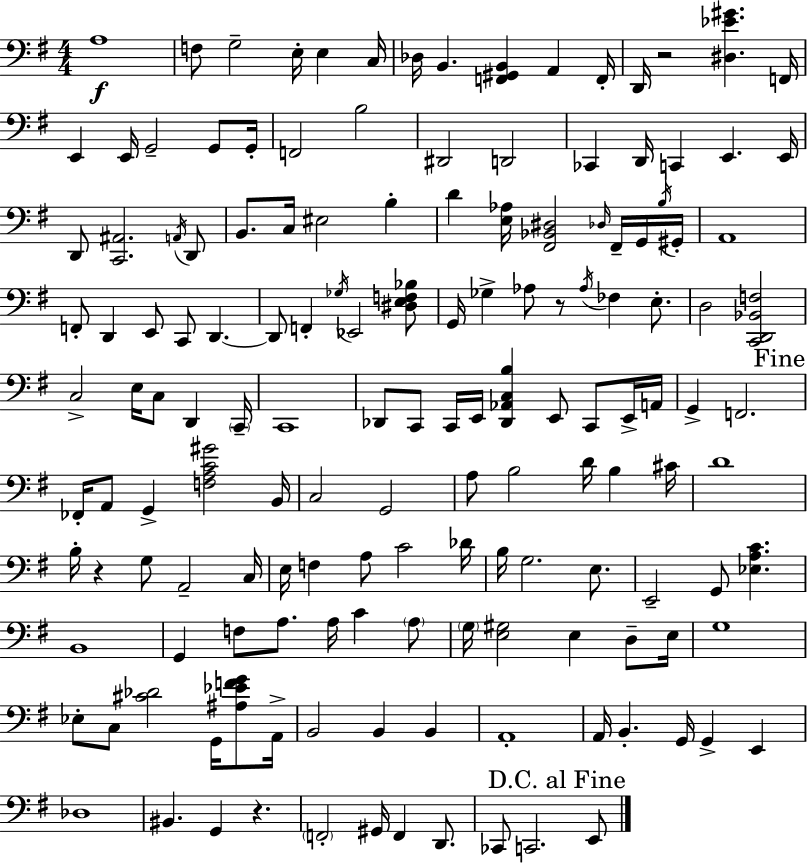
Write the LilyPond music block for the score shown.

{
  \clef bass
  \numericTimeSignature
  \time 4/4
  \key e \minor
  a1\f | f8 g2-- e16-. e4 c16 | des16 b,4. <f, gis, b,>4 a,4 f,16-. | d,16 r2 <dis ees' gis'>4. f,16 | \break e,4 e,16 g,2-- g,8 g,16-. | f,2 b2 | dis,2 d,2 | ces,4 d,16 c,4 e,4. e,16 | \break d,8 <c, ais,>2. \acciaccatura { a,16 } d,8 | b,8. c16 eis2 b4-. | d'4 <e aes>16 <fis, bes, dis>2 \grace { des16 } fis,16-- g,16 \acciaccatura { b16 } gis,16-. | a,1 | \break f,8-. d,4 e,8 c,8 d,4.~ | d,8 f,4-. \acciaccatura { ges16 } ees,2 <dis e f bes>8 | g,16 ges4-> aes8 r8 \acciaccatura { aes16 } fes4 e8.-. | d2 <c, d, bes, f>2 | \break c2-> e16 c8 d,4 \parenthesize c,16-- | c,1 | des,8 c,8 c,16 e,16 <des, aes, c b>4 e,8 c,8 e,16-> a,16 | g,4-> f,2. | \break \once \override Score.RehearsalMark.break-visibility = #begin-of-line-invisible \once \override Score.RehearsalMark.self-alignment-X = #RIGHT \mark "Fine" fes,16-. a,8 g,4-> <f a c' gis'>2 b,16 | c2 g,2 | a8 b2 d'16 b4 cis'16 | d'1 | \break b16-. r4 g8 a,2-- c16 | e16 f4 a8 c'2 des'16 | b16 g2. e8. | e,2-- g,8 <ees a c'>4. | \break b,1 | g,4 f8 a8. a16 c'4 \parenthesize a8 | \parenthesize g16 <e gis>2 e4 d8-- e16 | g1 | \break ees8-. c8 <cis' des'>2 g,16 <ais ees' f' g'>8 a,16-> | b,2 b,4 b,4 | a,1-. | a,16 b,4.-. g,16 g,4-> e,4 | \break des1 | bis,4. g,4 r4. | \parenthesize f,2-. gis,16 f,4 d,8. | ces,8 c,2. e,8 | \break \once \override Score.RehearsalMark.break-visibility = #begin-of-line-invisible \once \override Score.RehearsalMark.self-alignment-X = #RIGHT \mark "D.C. al Fine" \bar "|."
}